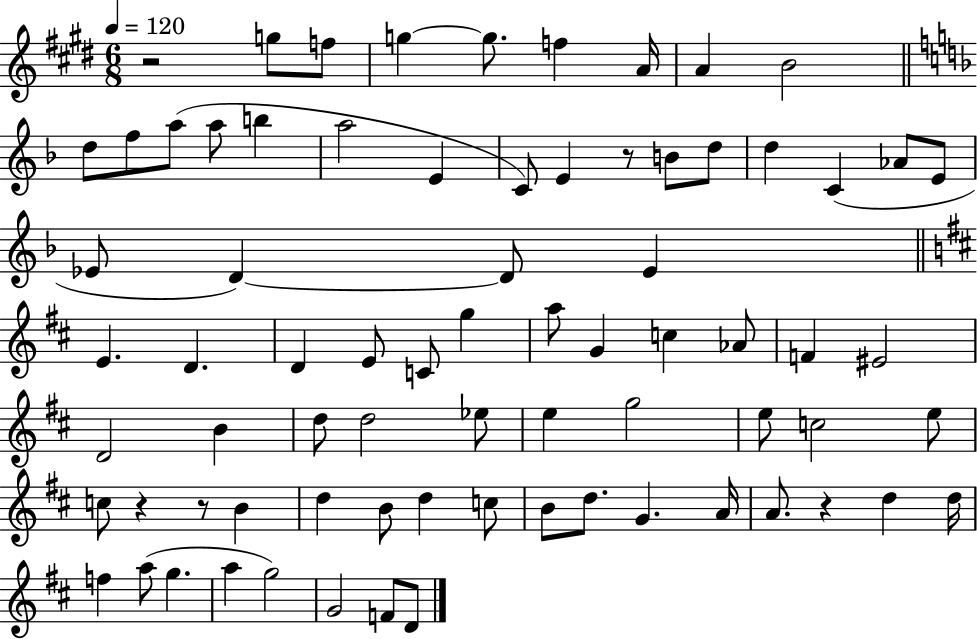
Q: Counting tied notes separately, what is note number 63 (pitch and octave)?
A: F5